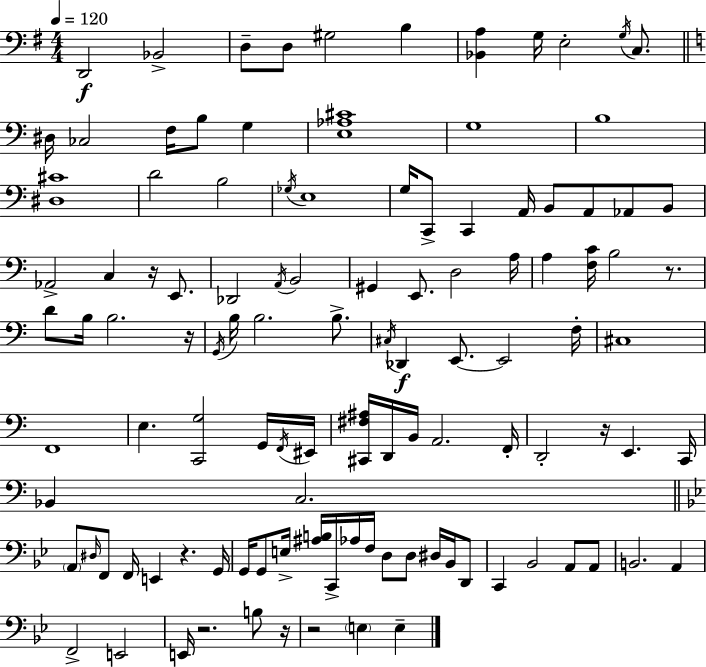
{
  \clef bass
  \numericTimeSignature
  \time 4/4
  \key g \major
  \tempo 4 = 120
  d,2\f bes,2-> | d8-- d8 gis2 b4 | <bes, a>4 g16 e2-. \acciaccatura { g16 } c8. | \bar "||" \break \key a \minor dis16 ces2 f16 b8 g4 | <e aes cis'>1 | g1 | b1 | \break <dis cis'>1 | d'2 b2 | \acciaccatura { ges16 } e1 | g16 c,8-> c,4 a,16 b,8 a,8 aes,8 b,8 | \break aes,2-> c4 r16 e,8. | des,2 \acciaccatura { a,16 } b,2 | gis,4 e,8. d2 a16 | a4 <f c'>16 b2 r8. | \break d'8 b16 b2. r16 | \acciaccatura { g,16 } b16 b2. b8.-> | \acciaccatura { cis16 } des,4\f e,8.~ e,2 f16-. | cis1 | \break f,1 | e4. <c, g>2 g,16 \acciaccatura { f,16 } eis,16 | <cis, fis ais>16 d,16 b,16 a,2. f,16-. | d,2-. r16 e,4. c,16 | \break bes,4 c2. | \bar "||" \break \key bes \major \parenthesize a,8 \grace { dis16 } f,8 f,16 e,4 r4. g,16 | g,16 g,8 e16-> <ais b>16 c,16-> aes16 f16 d8 d8 dis16 bes,16 d,8 | c,4 bes,2 a,8 a,8 | b,2. a,4 | \break f,2-> e,2 | e,16 r2. b8 r16 | r2 \parenthesize e4 e4-- | \bar "|."
}